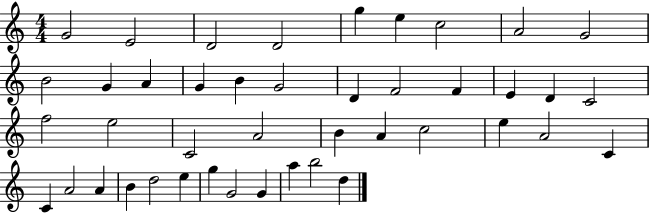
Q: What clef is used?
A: treble